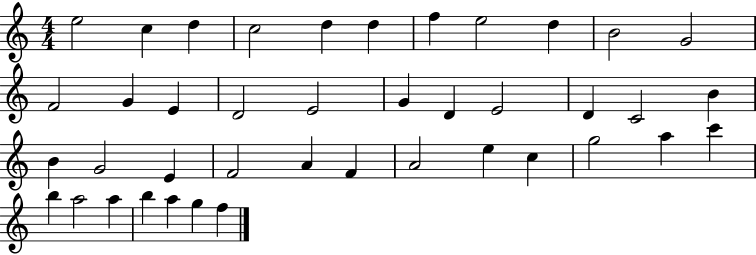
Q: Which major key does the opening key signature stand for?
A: C major